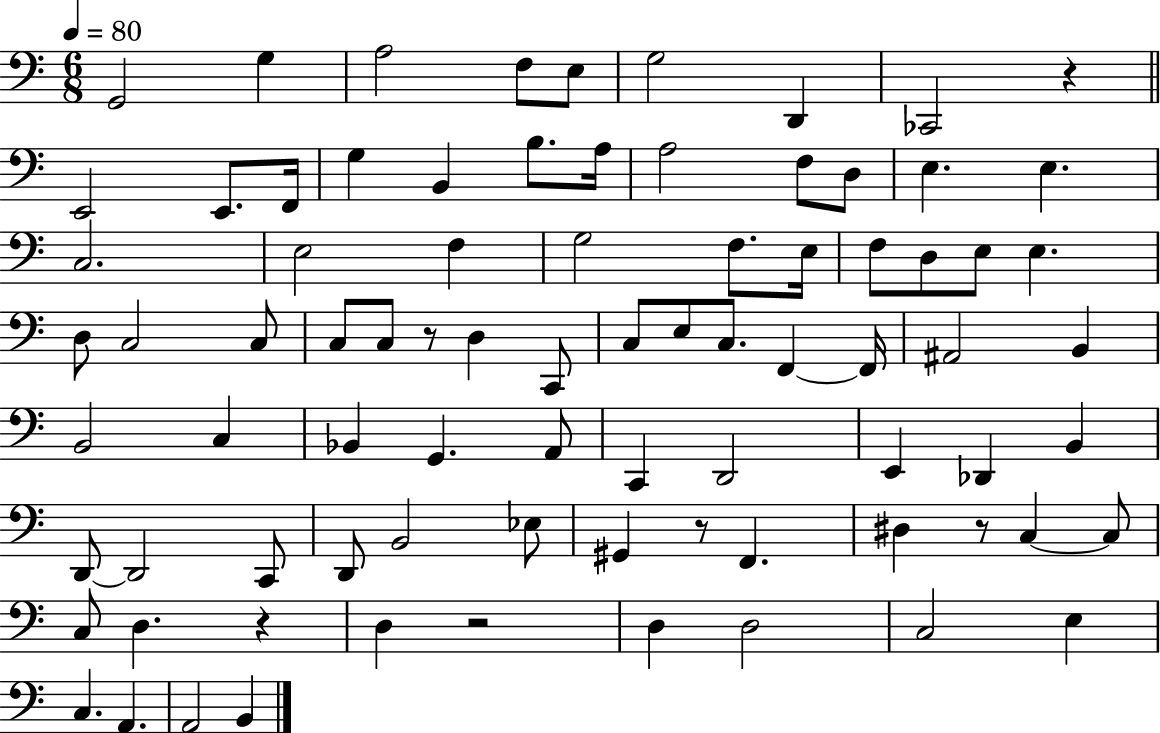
{
  \clef bass
  \numericTimeSignature
  \time 6/8
  \key c \major
  \tempo 4 = 80
  g,2 g4 | a2 f8 e8 | g2 d,4 | ces,2 r4 | \break \bar "||" \break \key c \major e,2 e,8. f,16 | g4 b,4 b8. a16 | a2 f8 d8 | e4. e4. | \break c2. | e2 f4 | g2 f8. e16 | f8 d8 e8 e4. | \break d8 c2 c8 | c8 c8 r8 d4 c,8 | c8 e8 c8. f,4~ f,16 | ais,2 b,4 | \break b,2 c4 | bes,4 g,4. a,8 | c,4 d,2 | e,4 des,4 b,4 | \break d,8~ d,2 c,8 | d,8 b,2 ees8 | gis,4 r8 f,4. | dis4 r8 c4~ c8 | \break c8 d4. r4 | d4 r2 | d4 d2 | c2 e4 | \break c4. a,4. | a,2 b,4 | \bar "|."
}